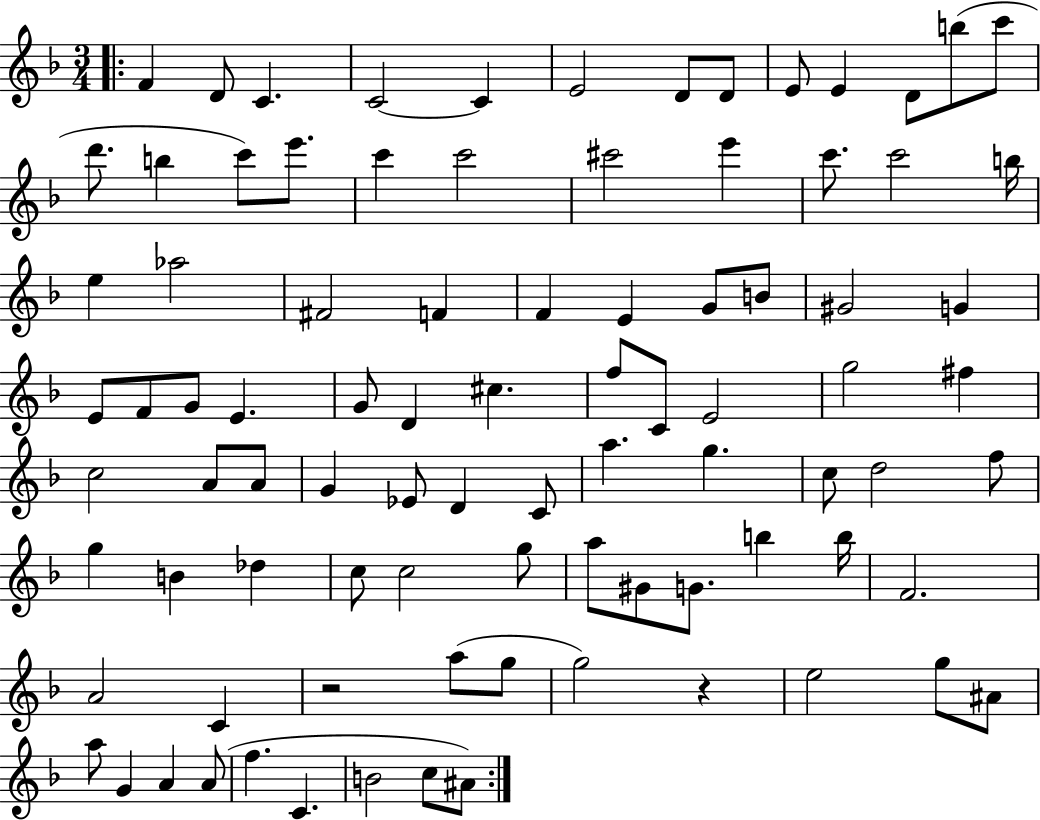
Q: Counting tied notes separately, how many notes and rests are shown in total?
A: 89